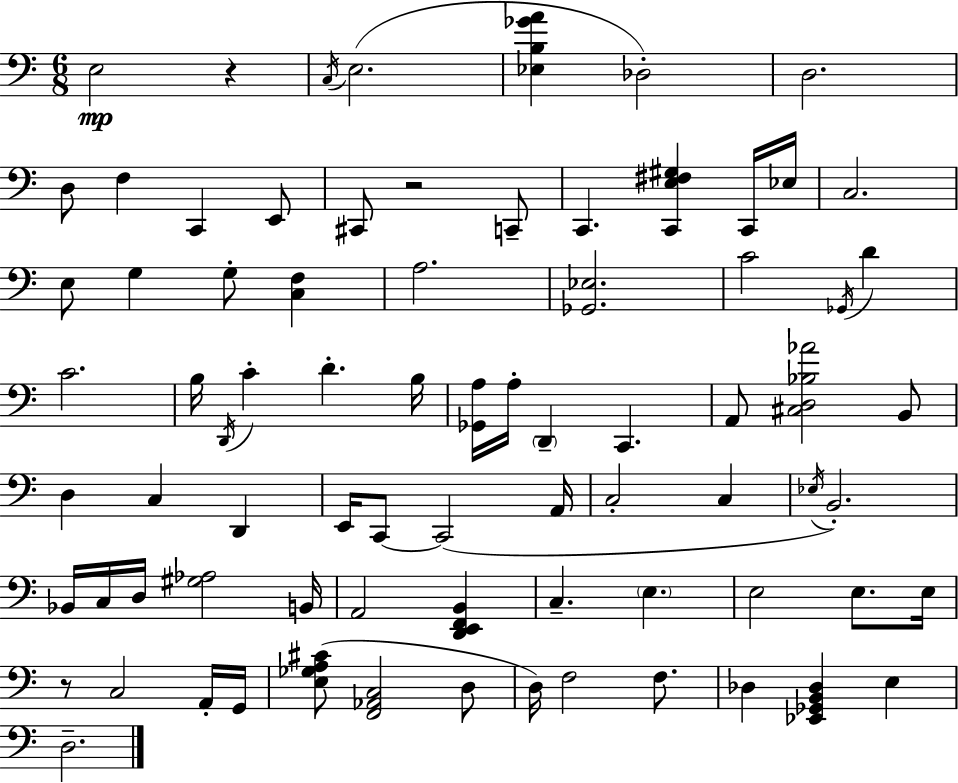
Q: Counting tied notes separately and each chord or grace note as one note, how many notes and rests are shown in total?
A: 78